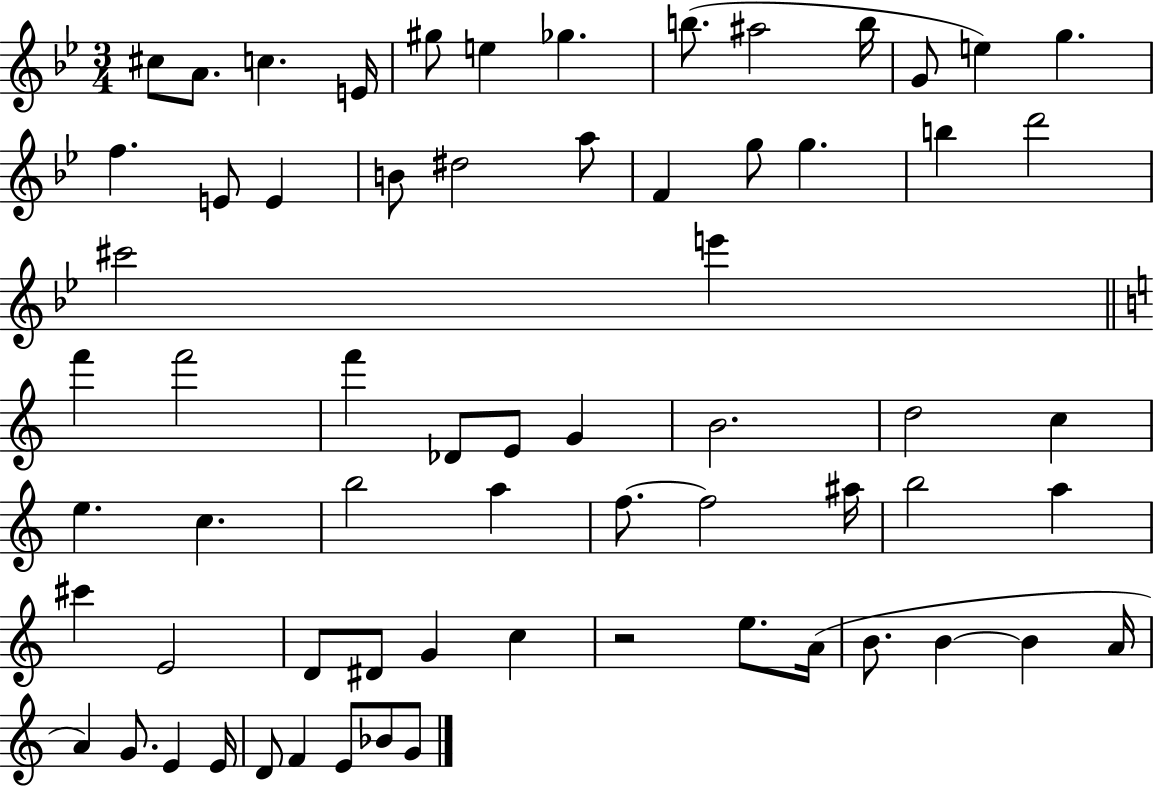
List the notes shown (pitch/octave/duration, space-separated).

C#5/e A4/e. C5/q. E4/s G#5/e E5/q Gb5/q. B5/e. A#5/h B5/s G4/e E5/q G5/q. F5/q. E4/e E4/q B4/e D#5/h A5/e F4/q G5/e G5/q. B5/q D6/h C#6/h E6/q F6/q F6/h F6/q Db4/e E4/e G4/q B4/h. D5/h C5/q E5/q. C5/q. B5/h A5/q F5/e. F5/h A#5/s B5/h A5/q C#6/q E4/h D4/e D#4/e G4/q C5/q R/h E5/e. A4/s B4/e. B4/q B4/q A4/s A4/q G4/e. E4/q E4/s D4/e F4/q E4/e Bb4/e G4/e